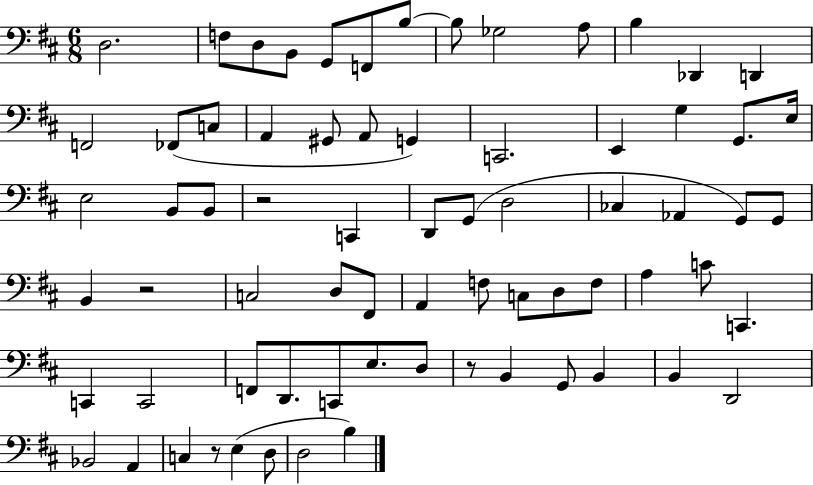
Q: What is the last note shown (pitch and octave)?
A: B3